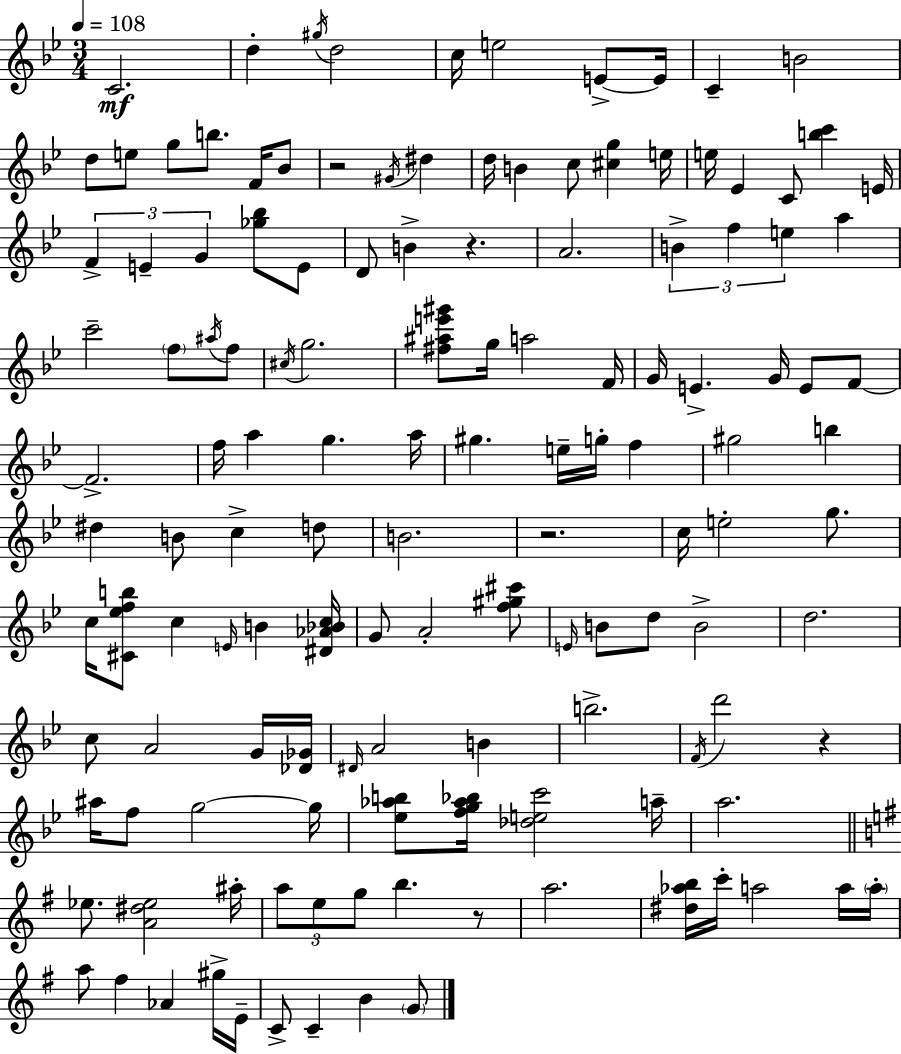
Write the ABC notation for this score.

X:1
T:
M:3/4
L:1/8
Q:1/4=108
K:Bb
!mf!C6 | .d2 {/^g/2} d4 | c/2 =e4 !accent!=E- =E/2 | !tenuto!C2 =B4 |
d =e g =b3/2 F/2 _B | z4 {/^G/2} ^d2 | d/2 =B2 c [^cg]2 =e/2 | =e/2 _E2 C [=bc']2 =E/2 |
(3!accent!F2 !tenuto!=E2 G2 [_gb] =E | D !accent!=B2 z3 | A6 | (3!accent!=B2 f2 =e2 a2 |
!tenuto!c'4 f {/^a/2} f | {/^c/2} g6 | [^f^a=e'^g'] =g/2 =a4 =F/2 | G/2 !accent!=E3 G/2 =E F- |
!accent!F6 | f/2 a2 g3 a/2 | ^g3 !tenuto!=e/2 .=g/2 f2 | ^g4 =b2 |
^d2 =B !accent!c2 =d | =B6 | z6 | c/2 .=e4 g3/2 |
c/2 [^Cef=b] =c2 {=E/2} =B2 [^D_A_B=c]/2 | G .A4 [f^g^c'] | {=E/2} =B d !accent!=B4 | d6 |
c A4 G/2 [_D_G]/2 | {^D/2} A4 =B2 | !accent!=b6 | {/F/2} d'4 z2 |
^a/2 f g4- g/2 | [e_a=b] [fg_a_b]/2 [_d=ec']4 !tenuto!=a/2 | a6 ||
K:Em
_e3/2 [A^d_e]4 .^a/2 | (3a e g b3 z | a6 | [^d_ab]/2 .c'/2 =a4 =a/2 .=a/2 |
a f2 _A2 !accent!^g/2 !tenuto!E/2 | !accent!C !tenuto!C2 B2 G |]